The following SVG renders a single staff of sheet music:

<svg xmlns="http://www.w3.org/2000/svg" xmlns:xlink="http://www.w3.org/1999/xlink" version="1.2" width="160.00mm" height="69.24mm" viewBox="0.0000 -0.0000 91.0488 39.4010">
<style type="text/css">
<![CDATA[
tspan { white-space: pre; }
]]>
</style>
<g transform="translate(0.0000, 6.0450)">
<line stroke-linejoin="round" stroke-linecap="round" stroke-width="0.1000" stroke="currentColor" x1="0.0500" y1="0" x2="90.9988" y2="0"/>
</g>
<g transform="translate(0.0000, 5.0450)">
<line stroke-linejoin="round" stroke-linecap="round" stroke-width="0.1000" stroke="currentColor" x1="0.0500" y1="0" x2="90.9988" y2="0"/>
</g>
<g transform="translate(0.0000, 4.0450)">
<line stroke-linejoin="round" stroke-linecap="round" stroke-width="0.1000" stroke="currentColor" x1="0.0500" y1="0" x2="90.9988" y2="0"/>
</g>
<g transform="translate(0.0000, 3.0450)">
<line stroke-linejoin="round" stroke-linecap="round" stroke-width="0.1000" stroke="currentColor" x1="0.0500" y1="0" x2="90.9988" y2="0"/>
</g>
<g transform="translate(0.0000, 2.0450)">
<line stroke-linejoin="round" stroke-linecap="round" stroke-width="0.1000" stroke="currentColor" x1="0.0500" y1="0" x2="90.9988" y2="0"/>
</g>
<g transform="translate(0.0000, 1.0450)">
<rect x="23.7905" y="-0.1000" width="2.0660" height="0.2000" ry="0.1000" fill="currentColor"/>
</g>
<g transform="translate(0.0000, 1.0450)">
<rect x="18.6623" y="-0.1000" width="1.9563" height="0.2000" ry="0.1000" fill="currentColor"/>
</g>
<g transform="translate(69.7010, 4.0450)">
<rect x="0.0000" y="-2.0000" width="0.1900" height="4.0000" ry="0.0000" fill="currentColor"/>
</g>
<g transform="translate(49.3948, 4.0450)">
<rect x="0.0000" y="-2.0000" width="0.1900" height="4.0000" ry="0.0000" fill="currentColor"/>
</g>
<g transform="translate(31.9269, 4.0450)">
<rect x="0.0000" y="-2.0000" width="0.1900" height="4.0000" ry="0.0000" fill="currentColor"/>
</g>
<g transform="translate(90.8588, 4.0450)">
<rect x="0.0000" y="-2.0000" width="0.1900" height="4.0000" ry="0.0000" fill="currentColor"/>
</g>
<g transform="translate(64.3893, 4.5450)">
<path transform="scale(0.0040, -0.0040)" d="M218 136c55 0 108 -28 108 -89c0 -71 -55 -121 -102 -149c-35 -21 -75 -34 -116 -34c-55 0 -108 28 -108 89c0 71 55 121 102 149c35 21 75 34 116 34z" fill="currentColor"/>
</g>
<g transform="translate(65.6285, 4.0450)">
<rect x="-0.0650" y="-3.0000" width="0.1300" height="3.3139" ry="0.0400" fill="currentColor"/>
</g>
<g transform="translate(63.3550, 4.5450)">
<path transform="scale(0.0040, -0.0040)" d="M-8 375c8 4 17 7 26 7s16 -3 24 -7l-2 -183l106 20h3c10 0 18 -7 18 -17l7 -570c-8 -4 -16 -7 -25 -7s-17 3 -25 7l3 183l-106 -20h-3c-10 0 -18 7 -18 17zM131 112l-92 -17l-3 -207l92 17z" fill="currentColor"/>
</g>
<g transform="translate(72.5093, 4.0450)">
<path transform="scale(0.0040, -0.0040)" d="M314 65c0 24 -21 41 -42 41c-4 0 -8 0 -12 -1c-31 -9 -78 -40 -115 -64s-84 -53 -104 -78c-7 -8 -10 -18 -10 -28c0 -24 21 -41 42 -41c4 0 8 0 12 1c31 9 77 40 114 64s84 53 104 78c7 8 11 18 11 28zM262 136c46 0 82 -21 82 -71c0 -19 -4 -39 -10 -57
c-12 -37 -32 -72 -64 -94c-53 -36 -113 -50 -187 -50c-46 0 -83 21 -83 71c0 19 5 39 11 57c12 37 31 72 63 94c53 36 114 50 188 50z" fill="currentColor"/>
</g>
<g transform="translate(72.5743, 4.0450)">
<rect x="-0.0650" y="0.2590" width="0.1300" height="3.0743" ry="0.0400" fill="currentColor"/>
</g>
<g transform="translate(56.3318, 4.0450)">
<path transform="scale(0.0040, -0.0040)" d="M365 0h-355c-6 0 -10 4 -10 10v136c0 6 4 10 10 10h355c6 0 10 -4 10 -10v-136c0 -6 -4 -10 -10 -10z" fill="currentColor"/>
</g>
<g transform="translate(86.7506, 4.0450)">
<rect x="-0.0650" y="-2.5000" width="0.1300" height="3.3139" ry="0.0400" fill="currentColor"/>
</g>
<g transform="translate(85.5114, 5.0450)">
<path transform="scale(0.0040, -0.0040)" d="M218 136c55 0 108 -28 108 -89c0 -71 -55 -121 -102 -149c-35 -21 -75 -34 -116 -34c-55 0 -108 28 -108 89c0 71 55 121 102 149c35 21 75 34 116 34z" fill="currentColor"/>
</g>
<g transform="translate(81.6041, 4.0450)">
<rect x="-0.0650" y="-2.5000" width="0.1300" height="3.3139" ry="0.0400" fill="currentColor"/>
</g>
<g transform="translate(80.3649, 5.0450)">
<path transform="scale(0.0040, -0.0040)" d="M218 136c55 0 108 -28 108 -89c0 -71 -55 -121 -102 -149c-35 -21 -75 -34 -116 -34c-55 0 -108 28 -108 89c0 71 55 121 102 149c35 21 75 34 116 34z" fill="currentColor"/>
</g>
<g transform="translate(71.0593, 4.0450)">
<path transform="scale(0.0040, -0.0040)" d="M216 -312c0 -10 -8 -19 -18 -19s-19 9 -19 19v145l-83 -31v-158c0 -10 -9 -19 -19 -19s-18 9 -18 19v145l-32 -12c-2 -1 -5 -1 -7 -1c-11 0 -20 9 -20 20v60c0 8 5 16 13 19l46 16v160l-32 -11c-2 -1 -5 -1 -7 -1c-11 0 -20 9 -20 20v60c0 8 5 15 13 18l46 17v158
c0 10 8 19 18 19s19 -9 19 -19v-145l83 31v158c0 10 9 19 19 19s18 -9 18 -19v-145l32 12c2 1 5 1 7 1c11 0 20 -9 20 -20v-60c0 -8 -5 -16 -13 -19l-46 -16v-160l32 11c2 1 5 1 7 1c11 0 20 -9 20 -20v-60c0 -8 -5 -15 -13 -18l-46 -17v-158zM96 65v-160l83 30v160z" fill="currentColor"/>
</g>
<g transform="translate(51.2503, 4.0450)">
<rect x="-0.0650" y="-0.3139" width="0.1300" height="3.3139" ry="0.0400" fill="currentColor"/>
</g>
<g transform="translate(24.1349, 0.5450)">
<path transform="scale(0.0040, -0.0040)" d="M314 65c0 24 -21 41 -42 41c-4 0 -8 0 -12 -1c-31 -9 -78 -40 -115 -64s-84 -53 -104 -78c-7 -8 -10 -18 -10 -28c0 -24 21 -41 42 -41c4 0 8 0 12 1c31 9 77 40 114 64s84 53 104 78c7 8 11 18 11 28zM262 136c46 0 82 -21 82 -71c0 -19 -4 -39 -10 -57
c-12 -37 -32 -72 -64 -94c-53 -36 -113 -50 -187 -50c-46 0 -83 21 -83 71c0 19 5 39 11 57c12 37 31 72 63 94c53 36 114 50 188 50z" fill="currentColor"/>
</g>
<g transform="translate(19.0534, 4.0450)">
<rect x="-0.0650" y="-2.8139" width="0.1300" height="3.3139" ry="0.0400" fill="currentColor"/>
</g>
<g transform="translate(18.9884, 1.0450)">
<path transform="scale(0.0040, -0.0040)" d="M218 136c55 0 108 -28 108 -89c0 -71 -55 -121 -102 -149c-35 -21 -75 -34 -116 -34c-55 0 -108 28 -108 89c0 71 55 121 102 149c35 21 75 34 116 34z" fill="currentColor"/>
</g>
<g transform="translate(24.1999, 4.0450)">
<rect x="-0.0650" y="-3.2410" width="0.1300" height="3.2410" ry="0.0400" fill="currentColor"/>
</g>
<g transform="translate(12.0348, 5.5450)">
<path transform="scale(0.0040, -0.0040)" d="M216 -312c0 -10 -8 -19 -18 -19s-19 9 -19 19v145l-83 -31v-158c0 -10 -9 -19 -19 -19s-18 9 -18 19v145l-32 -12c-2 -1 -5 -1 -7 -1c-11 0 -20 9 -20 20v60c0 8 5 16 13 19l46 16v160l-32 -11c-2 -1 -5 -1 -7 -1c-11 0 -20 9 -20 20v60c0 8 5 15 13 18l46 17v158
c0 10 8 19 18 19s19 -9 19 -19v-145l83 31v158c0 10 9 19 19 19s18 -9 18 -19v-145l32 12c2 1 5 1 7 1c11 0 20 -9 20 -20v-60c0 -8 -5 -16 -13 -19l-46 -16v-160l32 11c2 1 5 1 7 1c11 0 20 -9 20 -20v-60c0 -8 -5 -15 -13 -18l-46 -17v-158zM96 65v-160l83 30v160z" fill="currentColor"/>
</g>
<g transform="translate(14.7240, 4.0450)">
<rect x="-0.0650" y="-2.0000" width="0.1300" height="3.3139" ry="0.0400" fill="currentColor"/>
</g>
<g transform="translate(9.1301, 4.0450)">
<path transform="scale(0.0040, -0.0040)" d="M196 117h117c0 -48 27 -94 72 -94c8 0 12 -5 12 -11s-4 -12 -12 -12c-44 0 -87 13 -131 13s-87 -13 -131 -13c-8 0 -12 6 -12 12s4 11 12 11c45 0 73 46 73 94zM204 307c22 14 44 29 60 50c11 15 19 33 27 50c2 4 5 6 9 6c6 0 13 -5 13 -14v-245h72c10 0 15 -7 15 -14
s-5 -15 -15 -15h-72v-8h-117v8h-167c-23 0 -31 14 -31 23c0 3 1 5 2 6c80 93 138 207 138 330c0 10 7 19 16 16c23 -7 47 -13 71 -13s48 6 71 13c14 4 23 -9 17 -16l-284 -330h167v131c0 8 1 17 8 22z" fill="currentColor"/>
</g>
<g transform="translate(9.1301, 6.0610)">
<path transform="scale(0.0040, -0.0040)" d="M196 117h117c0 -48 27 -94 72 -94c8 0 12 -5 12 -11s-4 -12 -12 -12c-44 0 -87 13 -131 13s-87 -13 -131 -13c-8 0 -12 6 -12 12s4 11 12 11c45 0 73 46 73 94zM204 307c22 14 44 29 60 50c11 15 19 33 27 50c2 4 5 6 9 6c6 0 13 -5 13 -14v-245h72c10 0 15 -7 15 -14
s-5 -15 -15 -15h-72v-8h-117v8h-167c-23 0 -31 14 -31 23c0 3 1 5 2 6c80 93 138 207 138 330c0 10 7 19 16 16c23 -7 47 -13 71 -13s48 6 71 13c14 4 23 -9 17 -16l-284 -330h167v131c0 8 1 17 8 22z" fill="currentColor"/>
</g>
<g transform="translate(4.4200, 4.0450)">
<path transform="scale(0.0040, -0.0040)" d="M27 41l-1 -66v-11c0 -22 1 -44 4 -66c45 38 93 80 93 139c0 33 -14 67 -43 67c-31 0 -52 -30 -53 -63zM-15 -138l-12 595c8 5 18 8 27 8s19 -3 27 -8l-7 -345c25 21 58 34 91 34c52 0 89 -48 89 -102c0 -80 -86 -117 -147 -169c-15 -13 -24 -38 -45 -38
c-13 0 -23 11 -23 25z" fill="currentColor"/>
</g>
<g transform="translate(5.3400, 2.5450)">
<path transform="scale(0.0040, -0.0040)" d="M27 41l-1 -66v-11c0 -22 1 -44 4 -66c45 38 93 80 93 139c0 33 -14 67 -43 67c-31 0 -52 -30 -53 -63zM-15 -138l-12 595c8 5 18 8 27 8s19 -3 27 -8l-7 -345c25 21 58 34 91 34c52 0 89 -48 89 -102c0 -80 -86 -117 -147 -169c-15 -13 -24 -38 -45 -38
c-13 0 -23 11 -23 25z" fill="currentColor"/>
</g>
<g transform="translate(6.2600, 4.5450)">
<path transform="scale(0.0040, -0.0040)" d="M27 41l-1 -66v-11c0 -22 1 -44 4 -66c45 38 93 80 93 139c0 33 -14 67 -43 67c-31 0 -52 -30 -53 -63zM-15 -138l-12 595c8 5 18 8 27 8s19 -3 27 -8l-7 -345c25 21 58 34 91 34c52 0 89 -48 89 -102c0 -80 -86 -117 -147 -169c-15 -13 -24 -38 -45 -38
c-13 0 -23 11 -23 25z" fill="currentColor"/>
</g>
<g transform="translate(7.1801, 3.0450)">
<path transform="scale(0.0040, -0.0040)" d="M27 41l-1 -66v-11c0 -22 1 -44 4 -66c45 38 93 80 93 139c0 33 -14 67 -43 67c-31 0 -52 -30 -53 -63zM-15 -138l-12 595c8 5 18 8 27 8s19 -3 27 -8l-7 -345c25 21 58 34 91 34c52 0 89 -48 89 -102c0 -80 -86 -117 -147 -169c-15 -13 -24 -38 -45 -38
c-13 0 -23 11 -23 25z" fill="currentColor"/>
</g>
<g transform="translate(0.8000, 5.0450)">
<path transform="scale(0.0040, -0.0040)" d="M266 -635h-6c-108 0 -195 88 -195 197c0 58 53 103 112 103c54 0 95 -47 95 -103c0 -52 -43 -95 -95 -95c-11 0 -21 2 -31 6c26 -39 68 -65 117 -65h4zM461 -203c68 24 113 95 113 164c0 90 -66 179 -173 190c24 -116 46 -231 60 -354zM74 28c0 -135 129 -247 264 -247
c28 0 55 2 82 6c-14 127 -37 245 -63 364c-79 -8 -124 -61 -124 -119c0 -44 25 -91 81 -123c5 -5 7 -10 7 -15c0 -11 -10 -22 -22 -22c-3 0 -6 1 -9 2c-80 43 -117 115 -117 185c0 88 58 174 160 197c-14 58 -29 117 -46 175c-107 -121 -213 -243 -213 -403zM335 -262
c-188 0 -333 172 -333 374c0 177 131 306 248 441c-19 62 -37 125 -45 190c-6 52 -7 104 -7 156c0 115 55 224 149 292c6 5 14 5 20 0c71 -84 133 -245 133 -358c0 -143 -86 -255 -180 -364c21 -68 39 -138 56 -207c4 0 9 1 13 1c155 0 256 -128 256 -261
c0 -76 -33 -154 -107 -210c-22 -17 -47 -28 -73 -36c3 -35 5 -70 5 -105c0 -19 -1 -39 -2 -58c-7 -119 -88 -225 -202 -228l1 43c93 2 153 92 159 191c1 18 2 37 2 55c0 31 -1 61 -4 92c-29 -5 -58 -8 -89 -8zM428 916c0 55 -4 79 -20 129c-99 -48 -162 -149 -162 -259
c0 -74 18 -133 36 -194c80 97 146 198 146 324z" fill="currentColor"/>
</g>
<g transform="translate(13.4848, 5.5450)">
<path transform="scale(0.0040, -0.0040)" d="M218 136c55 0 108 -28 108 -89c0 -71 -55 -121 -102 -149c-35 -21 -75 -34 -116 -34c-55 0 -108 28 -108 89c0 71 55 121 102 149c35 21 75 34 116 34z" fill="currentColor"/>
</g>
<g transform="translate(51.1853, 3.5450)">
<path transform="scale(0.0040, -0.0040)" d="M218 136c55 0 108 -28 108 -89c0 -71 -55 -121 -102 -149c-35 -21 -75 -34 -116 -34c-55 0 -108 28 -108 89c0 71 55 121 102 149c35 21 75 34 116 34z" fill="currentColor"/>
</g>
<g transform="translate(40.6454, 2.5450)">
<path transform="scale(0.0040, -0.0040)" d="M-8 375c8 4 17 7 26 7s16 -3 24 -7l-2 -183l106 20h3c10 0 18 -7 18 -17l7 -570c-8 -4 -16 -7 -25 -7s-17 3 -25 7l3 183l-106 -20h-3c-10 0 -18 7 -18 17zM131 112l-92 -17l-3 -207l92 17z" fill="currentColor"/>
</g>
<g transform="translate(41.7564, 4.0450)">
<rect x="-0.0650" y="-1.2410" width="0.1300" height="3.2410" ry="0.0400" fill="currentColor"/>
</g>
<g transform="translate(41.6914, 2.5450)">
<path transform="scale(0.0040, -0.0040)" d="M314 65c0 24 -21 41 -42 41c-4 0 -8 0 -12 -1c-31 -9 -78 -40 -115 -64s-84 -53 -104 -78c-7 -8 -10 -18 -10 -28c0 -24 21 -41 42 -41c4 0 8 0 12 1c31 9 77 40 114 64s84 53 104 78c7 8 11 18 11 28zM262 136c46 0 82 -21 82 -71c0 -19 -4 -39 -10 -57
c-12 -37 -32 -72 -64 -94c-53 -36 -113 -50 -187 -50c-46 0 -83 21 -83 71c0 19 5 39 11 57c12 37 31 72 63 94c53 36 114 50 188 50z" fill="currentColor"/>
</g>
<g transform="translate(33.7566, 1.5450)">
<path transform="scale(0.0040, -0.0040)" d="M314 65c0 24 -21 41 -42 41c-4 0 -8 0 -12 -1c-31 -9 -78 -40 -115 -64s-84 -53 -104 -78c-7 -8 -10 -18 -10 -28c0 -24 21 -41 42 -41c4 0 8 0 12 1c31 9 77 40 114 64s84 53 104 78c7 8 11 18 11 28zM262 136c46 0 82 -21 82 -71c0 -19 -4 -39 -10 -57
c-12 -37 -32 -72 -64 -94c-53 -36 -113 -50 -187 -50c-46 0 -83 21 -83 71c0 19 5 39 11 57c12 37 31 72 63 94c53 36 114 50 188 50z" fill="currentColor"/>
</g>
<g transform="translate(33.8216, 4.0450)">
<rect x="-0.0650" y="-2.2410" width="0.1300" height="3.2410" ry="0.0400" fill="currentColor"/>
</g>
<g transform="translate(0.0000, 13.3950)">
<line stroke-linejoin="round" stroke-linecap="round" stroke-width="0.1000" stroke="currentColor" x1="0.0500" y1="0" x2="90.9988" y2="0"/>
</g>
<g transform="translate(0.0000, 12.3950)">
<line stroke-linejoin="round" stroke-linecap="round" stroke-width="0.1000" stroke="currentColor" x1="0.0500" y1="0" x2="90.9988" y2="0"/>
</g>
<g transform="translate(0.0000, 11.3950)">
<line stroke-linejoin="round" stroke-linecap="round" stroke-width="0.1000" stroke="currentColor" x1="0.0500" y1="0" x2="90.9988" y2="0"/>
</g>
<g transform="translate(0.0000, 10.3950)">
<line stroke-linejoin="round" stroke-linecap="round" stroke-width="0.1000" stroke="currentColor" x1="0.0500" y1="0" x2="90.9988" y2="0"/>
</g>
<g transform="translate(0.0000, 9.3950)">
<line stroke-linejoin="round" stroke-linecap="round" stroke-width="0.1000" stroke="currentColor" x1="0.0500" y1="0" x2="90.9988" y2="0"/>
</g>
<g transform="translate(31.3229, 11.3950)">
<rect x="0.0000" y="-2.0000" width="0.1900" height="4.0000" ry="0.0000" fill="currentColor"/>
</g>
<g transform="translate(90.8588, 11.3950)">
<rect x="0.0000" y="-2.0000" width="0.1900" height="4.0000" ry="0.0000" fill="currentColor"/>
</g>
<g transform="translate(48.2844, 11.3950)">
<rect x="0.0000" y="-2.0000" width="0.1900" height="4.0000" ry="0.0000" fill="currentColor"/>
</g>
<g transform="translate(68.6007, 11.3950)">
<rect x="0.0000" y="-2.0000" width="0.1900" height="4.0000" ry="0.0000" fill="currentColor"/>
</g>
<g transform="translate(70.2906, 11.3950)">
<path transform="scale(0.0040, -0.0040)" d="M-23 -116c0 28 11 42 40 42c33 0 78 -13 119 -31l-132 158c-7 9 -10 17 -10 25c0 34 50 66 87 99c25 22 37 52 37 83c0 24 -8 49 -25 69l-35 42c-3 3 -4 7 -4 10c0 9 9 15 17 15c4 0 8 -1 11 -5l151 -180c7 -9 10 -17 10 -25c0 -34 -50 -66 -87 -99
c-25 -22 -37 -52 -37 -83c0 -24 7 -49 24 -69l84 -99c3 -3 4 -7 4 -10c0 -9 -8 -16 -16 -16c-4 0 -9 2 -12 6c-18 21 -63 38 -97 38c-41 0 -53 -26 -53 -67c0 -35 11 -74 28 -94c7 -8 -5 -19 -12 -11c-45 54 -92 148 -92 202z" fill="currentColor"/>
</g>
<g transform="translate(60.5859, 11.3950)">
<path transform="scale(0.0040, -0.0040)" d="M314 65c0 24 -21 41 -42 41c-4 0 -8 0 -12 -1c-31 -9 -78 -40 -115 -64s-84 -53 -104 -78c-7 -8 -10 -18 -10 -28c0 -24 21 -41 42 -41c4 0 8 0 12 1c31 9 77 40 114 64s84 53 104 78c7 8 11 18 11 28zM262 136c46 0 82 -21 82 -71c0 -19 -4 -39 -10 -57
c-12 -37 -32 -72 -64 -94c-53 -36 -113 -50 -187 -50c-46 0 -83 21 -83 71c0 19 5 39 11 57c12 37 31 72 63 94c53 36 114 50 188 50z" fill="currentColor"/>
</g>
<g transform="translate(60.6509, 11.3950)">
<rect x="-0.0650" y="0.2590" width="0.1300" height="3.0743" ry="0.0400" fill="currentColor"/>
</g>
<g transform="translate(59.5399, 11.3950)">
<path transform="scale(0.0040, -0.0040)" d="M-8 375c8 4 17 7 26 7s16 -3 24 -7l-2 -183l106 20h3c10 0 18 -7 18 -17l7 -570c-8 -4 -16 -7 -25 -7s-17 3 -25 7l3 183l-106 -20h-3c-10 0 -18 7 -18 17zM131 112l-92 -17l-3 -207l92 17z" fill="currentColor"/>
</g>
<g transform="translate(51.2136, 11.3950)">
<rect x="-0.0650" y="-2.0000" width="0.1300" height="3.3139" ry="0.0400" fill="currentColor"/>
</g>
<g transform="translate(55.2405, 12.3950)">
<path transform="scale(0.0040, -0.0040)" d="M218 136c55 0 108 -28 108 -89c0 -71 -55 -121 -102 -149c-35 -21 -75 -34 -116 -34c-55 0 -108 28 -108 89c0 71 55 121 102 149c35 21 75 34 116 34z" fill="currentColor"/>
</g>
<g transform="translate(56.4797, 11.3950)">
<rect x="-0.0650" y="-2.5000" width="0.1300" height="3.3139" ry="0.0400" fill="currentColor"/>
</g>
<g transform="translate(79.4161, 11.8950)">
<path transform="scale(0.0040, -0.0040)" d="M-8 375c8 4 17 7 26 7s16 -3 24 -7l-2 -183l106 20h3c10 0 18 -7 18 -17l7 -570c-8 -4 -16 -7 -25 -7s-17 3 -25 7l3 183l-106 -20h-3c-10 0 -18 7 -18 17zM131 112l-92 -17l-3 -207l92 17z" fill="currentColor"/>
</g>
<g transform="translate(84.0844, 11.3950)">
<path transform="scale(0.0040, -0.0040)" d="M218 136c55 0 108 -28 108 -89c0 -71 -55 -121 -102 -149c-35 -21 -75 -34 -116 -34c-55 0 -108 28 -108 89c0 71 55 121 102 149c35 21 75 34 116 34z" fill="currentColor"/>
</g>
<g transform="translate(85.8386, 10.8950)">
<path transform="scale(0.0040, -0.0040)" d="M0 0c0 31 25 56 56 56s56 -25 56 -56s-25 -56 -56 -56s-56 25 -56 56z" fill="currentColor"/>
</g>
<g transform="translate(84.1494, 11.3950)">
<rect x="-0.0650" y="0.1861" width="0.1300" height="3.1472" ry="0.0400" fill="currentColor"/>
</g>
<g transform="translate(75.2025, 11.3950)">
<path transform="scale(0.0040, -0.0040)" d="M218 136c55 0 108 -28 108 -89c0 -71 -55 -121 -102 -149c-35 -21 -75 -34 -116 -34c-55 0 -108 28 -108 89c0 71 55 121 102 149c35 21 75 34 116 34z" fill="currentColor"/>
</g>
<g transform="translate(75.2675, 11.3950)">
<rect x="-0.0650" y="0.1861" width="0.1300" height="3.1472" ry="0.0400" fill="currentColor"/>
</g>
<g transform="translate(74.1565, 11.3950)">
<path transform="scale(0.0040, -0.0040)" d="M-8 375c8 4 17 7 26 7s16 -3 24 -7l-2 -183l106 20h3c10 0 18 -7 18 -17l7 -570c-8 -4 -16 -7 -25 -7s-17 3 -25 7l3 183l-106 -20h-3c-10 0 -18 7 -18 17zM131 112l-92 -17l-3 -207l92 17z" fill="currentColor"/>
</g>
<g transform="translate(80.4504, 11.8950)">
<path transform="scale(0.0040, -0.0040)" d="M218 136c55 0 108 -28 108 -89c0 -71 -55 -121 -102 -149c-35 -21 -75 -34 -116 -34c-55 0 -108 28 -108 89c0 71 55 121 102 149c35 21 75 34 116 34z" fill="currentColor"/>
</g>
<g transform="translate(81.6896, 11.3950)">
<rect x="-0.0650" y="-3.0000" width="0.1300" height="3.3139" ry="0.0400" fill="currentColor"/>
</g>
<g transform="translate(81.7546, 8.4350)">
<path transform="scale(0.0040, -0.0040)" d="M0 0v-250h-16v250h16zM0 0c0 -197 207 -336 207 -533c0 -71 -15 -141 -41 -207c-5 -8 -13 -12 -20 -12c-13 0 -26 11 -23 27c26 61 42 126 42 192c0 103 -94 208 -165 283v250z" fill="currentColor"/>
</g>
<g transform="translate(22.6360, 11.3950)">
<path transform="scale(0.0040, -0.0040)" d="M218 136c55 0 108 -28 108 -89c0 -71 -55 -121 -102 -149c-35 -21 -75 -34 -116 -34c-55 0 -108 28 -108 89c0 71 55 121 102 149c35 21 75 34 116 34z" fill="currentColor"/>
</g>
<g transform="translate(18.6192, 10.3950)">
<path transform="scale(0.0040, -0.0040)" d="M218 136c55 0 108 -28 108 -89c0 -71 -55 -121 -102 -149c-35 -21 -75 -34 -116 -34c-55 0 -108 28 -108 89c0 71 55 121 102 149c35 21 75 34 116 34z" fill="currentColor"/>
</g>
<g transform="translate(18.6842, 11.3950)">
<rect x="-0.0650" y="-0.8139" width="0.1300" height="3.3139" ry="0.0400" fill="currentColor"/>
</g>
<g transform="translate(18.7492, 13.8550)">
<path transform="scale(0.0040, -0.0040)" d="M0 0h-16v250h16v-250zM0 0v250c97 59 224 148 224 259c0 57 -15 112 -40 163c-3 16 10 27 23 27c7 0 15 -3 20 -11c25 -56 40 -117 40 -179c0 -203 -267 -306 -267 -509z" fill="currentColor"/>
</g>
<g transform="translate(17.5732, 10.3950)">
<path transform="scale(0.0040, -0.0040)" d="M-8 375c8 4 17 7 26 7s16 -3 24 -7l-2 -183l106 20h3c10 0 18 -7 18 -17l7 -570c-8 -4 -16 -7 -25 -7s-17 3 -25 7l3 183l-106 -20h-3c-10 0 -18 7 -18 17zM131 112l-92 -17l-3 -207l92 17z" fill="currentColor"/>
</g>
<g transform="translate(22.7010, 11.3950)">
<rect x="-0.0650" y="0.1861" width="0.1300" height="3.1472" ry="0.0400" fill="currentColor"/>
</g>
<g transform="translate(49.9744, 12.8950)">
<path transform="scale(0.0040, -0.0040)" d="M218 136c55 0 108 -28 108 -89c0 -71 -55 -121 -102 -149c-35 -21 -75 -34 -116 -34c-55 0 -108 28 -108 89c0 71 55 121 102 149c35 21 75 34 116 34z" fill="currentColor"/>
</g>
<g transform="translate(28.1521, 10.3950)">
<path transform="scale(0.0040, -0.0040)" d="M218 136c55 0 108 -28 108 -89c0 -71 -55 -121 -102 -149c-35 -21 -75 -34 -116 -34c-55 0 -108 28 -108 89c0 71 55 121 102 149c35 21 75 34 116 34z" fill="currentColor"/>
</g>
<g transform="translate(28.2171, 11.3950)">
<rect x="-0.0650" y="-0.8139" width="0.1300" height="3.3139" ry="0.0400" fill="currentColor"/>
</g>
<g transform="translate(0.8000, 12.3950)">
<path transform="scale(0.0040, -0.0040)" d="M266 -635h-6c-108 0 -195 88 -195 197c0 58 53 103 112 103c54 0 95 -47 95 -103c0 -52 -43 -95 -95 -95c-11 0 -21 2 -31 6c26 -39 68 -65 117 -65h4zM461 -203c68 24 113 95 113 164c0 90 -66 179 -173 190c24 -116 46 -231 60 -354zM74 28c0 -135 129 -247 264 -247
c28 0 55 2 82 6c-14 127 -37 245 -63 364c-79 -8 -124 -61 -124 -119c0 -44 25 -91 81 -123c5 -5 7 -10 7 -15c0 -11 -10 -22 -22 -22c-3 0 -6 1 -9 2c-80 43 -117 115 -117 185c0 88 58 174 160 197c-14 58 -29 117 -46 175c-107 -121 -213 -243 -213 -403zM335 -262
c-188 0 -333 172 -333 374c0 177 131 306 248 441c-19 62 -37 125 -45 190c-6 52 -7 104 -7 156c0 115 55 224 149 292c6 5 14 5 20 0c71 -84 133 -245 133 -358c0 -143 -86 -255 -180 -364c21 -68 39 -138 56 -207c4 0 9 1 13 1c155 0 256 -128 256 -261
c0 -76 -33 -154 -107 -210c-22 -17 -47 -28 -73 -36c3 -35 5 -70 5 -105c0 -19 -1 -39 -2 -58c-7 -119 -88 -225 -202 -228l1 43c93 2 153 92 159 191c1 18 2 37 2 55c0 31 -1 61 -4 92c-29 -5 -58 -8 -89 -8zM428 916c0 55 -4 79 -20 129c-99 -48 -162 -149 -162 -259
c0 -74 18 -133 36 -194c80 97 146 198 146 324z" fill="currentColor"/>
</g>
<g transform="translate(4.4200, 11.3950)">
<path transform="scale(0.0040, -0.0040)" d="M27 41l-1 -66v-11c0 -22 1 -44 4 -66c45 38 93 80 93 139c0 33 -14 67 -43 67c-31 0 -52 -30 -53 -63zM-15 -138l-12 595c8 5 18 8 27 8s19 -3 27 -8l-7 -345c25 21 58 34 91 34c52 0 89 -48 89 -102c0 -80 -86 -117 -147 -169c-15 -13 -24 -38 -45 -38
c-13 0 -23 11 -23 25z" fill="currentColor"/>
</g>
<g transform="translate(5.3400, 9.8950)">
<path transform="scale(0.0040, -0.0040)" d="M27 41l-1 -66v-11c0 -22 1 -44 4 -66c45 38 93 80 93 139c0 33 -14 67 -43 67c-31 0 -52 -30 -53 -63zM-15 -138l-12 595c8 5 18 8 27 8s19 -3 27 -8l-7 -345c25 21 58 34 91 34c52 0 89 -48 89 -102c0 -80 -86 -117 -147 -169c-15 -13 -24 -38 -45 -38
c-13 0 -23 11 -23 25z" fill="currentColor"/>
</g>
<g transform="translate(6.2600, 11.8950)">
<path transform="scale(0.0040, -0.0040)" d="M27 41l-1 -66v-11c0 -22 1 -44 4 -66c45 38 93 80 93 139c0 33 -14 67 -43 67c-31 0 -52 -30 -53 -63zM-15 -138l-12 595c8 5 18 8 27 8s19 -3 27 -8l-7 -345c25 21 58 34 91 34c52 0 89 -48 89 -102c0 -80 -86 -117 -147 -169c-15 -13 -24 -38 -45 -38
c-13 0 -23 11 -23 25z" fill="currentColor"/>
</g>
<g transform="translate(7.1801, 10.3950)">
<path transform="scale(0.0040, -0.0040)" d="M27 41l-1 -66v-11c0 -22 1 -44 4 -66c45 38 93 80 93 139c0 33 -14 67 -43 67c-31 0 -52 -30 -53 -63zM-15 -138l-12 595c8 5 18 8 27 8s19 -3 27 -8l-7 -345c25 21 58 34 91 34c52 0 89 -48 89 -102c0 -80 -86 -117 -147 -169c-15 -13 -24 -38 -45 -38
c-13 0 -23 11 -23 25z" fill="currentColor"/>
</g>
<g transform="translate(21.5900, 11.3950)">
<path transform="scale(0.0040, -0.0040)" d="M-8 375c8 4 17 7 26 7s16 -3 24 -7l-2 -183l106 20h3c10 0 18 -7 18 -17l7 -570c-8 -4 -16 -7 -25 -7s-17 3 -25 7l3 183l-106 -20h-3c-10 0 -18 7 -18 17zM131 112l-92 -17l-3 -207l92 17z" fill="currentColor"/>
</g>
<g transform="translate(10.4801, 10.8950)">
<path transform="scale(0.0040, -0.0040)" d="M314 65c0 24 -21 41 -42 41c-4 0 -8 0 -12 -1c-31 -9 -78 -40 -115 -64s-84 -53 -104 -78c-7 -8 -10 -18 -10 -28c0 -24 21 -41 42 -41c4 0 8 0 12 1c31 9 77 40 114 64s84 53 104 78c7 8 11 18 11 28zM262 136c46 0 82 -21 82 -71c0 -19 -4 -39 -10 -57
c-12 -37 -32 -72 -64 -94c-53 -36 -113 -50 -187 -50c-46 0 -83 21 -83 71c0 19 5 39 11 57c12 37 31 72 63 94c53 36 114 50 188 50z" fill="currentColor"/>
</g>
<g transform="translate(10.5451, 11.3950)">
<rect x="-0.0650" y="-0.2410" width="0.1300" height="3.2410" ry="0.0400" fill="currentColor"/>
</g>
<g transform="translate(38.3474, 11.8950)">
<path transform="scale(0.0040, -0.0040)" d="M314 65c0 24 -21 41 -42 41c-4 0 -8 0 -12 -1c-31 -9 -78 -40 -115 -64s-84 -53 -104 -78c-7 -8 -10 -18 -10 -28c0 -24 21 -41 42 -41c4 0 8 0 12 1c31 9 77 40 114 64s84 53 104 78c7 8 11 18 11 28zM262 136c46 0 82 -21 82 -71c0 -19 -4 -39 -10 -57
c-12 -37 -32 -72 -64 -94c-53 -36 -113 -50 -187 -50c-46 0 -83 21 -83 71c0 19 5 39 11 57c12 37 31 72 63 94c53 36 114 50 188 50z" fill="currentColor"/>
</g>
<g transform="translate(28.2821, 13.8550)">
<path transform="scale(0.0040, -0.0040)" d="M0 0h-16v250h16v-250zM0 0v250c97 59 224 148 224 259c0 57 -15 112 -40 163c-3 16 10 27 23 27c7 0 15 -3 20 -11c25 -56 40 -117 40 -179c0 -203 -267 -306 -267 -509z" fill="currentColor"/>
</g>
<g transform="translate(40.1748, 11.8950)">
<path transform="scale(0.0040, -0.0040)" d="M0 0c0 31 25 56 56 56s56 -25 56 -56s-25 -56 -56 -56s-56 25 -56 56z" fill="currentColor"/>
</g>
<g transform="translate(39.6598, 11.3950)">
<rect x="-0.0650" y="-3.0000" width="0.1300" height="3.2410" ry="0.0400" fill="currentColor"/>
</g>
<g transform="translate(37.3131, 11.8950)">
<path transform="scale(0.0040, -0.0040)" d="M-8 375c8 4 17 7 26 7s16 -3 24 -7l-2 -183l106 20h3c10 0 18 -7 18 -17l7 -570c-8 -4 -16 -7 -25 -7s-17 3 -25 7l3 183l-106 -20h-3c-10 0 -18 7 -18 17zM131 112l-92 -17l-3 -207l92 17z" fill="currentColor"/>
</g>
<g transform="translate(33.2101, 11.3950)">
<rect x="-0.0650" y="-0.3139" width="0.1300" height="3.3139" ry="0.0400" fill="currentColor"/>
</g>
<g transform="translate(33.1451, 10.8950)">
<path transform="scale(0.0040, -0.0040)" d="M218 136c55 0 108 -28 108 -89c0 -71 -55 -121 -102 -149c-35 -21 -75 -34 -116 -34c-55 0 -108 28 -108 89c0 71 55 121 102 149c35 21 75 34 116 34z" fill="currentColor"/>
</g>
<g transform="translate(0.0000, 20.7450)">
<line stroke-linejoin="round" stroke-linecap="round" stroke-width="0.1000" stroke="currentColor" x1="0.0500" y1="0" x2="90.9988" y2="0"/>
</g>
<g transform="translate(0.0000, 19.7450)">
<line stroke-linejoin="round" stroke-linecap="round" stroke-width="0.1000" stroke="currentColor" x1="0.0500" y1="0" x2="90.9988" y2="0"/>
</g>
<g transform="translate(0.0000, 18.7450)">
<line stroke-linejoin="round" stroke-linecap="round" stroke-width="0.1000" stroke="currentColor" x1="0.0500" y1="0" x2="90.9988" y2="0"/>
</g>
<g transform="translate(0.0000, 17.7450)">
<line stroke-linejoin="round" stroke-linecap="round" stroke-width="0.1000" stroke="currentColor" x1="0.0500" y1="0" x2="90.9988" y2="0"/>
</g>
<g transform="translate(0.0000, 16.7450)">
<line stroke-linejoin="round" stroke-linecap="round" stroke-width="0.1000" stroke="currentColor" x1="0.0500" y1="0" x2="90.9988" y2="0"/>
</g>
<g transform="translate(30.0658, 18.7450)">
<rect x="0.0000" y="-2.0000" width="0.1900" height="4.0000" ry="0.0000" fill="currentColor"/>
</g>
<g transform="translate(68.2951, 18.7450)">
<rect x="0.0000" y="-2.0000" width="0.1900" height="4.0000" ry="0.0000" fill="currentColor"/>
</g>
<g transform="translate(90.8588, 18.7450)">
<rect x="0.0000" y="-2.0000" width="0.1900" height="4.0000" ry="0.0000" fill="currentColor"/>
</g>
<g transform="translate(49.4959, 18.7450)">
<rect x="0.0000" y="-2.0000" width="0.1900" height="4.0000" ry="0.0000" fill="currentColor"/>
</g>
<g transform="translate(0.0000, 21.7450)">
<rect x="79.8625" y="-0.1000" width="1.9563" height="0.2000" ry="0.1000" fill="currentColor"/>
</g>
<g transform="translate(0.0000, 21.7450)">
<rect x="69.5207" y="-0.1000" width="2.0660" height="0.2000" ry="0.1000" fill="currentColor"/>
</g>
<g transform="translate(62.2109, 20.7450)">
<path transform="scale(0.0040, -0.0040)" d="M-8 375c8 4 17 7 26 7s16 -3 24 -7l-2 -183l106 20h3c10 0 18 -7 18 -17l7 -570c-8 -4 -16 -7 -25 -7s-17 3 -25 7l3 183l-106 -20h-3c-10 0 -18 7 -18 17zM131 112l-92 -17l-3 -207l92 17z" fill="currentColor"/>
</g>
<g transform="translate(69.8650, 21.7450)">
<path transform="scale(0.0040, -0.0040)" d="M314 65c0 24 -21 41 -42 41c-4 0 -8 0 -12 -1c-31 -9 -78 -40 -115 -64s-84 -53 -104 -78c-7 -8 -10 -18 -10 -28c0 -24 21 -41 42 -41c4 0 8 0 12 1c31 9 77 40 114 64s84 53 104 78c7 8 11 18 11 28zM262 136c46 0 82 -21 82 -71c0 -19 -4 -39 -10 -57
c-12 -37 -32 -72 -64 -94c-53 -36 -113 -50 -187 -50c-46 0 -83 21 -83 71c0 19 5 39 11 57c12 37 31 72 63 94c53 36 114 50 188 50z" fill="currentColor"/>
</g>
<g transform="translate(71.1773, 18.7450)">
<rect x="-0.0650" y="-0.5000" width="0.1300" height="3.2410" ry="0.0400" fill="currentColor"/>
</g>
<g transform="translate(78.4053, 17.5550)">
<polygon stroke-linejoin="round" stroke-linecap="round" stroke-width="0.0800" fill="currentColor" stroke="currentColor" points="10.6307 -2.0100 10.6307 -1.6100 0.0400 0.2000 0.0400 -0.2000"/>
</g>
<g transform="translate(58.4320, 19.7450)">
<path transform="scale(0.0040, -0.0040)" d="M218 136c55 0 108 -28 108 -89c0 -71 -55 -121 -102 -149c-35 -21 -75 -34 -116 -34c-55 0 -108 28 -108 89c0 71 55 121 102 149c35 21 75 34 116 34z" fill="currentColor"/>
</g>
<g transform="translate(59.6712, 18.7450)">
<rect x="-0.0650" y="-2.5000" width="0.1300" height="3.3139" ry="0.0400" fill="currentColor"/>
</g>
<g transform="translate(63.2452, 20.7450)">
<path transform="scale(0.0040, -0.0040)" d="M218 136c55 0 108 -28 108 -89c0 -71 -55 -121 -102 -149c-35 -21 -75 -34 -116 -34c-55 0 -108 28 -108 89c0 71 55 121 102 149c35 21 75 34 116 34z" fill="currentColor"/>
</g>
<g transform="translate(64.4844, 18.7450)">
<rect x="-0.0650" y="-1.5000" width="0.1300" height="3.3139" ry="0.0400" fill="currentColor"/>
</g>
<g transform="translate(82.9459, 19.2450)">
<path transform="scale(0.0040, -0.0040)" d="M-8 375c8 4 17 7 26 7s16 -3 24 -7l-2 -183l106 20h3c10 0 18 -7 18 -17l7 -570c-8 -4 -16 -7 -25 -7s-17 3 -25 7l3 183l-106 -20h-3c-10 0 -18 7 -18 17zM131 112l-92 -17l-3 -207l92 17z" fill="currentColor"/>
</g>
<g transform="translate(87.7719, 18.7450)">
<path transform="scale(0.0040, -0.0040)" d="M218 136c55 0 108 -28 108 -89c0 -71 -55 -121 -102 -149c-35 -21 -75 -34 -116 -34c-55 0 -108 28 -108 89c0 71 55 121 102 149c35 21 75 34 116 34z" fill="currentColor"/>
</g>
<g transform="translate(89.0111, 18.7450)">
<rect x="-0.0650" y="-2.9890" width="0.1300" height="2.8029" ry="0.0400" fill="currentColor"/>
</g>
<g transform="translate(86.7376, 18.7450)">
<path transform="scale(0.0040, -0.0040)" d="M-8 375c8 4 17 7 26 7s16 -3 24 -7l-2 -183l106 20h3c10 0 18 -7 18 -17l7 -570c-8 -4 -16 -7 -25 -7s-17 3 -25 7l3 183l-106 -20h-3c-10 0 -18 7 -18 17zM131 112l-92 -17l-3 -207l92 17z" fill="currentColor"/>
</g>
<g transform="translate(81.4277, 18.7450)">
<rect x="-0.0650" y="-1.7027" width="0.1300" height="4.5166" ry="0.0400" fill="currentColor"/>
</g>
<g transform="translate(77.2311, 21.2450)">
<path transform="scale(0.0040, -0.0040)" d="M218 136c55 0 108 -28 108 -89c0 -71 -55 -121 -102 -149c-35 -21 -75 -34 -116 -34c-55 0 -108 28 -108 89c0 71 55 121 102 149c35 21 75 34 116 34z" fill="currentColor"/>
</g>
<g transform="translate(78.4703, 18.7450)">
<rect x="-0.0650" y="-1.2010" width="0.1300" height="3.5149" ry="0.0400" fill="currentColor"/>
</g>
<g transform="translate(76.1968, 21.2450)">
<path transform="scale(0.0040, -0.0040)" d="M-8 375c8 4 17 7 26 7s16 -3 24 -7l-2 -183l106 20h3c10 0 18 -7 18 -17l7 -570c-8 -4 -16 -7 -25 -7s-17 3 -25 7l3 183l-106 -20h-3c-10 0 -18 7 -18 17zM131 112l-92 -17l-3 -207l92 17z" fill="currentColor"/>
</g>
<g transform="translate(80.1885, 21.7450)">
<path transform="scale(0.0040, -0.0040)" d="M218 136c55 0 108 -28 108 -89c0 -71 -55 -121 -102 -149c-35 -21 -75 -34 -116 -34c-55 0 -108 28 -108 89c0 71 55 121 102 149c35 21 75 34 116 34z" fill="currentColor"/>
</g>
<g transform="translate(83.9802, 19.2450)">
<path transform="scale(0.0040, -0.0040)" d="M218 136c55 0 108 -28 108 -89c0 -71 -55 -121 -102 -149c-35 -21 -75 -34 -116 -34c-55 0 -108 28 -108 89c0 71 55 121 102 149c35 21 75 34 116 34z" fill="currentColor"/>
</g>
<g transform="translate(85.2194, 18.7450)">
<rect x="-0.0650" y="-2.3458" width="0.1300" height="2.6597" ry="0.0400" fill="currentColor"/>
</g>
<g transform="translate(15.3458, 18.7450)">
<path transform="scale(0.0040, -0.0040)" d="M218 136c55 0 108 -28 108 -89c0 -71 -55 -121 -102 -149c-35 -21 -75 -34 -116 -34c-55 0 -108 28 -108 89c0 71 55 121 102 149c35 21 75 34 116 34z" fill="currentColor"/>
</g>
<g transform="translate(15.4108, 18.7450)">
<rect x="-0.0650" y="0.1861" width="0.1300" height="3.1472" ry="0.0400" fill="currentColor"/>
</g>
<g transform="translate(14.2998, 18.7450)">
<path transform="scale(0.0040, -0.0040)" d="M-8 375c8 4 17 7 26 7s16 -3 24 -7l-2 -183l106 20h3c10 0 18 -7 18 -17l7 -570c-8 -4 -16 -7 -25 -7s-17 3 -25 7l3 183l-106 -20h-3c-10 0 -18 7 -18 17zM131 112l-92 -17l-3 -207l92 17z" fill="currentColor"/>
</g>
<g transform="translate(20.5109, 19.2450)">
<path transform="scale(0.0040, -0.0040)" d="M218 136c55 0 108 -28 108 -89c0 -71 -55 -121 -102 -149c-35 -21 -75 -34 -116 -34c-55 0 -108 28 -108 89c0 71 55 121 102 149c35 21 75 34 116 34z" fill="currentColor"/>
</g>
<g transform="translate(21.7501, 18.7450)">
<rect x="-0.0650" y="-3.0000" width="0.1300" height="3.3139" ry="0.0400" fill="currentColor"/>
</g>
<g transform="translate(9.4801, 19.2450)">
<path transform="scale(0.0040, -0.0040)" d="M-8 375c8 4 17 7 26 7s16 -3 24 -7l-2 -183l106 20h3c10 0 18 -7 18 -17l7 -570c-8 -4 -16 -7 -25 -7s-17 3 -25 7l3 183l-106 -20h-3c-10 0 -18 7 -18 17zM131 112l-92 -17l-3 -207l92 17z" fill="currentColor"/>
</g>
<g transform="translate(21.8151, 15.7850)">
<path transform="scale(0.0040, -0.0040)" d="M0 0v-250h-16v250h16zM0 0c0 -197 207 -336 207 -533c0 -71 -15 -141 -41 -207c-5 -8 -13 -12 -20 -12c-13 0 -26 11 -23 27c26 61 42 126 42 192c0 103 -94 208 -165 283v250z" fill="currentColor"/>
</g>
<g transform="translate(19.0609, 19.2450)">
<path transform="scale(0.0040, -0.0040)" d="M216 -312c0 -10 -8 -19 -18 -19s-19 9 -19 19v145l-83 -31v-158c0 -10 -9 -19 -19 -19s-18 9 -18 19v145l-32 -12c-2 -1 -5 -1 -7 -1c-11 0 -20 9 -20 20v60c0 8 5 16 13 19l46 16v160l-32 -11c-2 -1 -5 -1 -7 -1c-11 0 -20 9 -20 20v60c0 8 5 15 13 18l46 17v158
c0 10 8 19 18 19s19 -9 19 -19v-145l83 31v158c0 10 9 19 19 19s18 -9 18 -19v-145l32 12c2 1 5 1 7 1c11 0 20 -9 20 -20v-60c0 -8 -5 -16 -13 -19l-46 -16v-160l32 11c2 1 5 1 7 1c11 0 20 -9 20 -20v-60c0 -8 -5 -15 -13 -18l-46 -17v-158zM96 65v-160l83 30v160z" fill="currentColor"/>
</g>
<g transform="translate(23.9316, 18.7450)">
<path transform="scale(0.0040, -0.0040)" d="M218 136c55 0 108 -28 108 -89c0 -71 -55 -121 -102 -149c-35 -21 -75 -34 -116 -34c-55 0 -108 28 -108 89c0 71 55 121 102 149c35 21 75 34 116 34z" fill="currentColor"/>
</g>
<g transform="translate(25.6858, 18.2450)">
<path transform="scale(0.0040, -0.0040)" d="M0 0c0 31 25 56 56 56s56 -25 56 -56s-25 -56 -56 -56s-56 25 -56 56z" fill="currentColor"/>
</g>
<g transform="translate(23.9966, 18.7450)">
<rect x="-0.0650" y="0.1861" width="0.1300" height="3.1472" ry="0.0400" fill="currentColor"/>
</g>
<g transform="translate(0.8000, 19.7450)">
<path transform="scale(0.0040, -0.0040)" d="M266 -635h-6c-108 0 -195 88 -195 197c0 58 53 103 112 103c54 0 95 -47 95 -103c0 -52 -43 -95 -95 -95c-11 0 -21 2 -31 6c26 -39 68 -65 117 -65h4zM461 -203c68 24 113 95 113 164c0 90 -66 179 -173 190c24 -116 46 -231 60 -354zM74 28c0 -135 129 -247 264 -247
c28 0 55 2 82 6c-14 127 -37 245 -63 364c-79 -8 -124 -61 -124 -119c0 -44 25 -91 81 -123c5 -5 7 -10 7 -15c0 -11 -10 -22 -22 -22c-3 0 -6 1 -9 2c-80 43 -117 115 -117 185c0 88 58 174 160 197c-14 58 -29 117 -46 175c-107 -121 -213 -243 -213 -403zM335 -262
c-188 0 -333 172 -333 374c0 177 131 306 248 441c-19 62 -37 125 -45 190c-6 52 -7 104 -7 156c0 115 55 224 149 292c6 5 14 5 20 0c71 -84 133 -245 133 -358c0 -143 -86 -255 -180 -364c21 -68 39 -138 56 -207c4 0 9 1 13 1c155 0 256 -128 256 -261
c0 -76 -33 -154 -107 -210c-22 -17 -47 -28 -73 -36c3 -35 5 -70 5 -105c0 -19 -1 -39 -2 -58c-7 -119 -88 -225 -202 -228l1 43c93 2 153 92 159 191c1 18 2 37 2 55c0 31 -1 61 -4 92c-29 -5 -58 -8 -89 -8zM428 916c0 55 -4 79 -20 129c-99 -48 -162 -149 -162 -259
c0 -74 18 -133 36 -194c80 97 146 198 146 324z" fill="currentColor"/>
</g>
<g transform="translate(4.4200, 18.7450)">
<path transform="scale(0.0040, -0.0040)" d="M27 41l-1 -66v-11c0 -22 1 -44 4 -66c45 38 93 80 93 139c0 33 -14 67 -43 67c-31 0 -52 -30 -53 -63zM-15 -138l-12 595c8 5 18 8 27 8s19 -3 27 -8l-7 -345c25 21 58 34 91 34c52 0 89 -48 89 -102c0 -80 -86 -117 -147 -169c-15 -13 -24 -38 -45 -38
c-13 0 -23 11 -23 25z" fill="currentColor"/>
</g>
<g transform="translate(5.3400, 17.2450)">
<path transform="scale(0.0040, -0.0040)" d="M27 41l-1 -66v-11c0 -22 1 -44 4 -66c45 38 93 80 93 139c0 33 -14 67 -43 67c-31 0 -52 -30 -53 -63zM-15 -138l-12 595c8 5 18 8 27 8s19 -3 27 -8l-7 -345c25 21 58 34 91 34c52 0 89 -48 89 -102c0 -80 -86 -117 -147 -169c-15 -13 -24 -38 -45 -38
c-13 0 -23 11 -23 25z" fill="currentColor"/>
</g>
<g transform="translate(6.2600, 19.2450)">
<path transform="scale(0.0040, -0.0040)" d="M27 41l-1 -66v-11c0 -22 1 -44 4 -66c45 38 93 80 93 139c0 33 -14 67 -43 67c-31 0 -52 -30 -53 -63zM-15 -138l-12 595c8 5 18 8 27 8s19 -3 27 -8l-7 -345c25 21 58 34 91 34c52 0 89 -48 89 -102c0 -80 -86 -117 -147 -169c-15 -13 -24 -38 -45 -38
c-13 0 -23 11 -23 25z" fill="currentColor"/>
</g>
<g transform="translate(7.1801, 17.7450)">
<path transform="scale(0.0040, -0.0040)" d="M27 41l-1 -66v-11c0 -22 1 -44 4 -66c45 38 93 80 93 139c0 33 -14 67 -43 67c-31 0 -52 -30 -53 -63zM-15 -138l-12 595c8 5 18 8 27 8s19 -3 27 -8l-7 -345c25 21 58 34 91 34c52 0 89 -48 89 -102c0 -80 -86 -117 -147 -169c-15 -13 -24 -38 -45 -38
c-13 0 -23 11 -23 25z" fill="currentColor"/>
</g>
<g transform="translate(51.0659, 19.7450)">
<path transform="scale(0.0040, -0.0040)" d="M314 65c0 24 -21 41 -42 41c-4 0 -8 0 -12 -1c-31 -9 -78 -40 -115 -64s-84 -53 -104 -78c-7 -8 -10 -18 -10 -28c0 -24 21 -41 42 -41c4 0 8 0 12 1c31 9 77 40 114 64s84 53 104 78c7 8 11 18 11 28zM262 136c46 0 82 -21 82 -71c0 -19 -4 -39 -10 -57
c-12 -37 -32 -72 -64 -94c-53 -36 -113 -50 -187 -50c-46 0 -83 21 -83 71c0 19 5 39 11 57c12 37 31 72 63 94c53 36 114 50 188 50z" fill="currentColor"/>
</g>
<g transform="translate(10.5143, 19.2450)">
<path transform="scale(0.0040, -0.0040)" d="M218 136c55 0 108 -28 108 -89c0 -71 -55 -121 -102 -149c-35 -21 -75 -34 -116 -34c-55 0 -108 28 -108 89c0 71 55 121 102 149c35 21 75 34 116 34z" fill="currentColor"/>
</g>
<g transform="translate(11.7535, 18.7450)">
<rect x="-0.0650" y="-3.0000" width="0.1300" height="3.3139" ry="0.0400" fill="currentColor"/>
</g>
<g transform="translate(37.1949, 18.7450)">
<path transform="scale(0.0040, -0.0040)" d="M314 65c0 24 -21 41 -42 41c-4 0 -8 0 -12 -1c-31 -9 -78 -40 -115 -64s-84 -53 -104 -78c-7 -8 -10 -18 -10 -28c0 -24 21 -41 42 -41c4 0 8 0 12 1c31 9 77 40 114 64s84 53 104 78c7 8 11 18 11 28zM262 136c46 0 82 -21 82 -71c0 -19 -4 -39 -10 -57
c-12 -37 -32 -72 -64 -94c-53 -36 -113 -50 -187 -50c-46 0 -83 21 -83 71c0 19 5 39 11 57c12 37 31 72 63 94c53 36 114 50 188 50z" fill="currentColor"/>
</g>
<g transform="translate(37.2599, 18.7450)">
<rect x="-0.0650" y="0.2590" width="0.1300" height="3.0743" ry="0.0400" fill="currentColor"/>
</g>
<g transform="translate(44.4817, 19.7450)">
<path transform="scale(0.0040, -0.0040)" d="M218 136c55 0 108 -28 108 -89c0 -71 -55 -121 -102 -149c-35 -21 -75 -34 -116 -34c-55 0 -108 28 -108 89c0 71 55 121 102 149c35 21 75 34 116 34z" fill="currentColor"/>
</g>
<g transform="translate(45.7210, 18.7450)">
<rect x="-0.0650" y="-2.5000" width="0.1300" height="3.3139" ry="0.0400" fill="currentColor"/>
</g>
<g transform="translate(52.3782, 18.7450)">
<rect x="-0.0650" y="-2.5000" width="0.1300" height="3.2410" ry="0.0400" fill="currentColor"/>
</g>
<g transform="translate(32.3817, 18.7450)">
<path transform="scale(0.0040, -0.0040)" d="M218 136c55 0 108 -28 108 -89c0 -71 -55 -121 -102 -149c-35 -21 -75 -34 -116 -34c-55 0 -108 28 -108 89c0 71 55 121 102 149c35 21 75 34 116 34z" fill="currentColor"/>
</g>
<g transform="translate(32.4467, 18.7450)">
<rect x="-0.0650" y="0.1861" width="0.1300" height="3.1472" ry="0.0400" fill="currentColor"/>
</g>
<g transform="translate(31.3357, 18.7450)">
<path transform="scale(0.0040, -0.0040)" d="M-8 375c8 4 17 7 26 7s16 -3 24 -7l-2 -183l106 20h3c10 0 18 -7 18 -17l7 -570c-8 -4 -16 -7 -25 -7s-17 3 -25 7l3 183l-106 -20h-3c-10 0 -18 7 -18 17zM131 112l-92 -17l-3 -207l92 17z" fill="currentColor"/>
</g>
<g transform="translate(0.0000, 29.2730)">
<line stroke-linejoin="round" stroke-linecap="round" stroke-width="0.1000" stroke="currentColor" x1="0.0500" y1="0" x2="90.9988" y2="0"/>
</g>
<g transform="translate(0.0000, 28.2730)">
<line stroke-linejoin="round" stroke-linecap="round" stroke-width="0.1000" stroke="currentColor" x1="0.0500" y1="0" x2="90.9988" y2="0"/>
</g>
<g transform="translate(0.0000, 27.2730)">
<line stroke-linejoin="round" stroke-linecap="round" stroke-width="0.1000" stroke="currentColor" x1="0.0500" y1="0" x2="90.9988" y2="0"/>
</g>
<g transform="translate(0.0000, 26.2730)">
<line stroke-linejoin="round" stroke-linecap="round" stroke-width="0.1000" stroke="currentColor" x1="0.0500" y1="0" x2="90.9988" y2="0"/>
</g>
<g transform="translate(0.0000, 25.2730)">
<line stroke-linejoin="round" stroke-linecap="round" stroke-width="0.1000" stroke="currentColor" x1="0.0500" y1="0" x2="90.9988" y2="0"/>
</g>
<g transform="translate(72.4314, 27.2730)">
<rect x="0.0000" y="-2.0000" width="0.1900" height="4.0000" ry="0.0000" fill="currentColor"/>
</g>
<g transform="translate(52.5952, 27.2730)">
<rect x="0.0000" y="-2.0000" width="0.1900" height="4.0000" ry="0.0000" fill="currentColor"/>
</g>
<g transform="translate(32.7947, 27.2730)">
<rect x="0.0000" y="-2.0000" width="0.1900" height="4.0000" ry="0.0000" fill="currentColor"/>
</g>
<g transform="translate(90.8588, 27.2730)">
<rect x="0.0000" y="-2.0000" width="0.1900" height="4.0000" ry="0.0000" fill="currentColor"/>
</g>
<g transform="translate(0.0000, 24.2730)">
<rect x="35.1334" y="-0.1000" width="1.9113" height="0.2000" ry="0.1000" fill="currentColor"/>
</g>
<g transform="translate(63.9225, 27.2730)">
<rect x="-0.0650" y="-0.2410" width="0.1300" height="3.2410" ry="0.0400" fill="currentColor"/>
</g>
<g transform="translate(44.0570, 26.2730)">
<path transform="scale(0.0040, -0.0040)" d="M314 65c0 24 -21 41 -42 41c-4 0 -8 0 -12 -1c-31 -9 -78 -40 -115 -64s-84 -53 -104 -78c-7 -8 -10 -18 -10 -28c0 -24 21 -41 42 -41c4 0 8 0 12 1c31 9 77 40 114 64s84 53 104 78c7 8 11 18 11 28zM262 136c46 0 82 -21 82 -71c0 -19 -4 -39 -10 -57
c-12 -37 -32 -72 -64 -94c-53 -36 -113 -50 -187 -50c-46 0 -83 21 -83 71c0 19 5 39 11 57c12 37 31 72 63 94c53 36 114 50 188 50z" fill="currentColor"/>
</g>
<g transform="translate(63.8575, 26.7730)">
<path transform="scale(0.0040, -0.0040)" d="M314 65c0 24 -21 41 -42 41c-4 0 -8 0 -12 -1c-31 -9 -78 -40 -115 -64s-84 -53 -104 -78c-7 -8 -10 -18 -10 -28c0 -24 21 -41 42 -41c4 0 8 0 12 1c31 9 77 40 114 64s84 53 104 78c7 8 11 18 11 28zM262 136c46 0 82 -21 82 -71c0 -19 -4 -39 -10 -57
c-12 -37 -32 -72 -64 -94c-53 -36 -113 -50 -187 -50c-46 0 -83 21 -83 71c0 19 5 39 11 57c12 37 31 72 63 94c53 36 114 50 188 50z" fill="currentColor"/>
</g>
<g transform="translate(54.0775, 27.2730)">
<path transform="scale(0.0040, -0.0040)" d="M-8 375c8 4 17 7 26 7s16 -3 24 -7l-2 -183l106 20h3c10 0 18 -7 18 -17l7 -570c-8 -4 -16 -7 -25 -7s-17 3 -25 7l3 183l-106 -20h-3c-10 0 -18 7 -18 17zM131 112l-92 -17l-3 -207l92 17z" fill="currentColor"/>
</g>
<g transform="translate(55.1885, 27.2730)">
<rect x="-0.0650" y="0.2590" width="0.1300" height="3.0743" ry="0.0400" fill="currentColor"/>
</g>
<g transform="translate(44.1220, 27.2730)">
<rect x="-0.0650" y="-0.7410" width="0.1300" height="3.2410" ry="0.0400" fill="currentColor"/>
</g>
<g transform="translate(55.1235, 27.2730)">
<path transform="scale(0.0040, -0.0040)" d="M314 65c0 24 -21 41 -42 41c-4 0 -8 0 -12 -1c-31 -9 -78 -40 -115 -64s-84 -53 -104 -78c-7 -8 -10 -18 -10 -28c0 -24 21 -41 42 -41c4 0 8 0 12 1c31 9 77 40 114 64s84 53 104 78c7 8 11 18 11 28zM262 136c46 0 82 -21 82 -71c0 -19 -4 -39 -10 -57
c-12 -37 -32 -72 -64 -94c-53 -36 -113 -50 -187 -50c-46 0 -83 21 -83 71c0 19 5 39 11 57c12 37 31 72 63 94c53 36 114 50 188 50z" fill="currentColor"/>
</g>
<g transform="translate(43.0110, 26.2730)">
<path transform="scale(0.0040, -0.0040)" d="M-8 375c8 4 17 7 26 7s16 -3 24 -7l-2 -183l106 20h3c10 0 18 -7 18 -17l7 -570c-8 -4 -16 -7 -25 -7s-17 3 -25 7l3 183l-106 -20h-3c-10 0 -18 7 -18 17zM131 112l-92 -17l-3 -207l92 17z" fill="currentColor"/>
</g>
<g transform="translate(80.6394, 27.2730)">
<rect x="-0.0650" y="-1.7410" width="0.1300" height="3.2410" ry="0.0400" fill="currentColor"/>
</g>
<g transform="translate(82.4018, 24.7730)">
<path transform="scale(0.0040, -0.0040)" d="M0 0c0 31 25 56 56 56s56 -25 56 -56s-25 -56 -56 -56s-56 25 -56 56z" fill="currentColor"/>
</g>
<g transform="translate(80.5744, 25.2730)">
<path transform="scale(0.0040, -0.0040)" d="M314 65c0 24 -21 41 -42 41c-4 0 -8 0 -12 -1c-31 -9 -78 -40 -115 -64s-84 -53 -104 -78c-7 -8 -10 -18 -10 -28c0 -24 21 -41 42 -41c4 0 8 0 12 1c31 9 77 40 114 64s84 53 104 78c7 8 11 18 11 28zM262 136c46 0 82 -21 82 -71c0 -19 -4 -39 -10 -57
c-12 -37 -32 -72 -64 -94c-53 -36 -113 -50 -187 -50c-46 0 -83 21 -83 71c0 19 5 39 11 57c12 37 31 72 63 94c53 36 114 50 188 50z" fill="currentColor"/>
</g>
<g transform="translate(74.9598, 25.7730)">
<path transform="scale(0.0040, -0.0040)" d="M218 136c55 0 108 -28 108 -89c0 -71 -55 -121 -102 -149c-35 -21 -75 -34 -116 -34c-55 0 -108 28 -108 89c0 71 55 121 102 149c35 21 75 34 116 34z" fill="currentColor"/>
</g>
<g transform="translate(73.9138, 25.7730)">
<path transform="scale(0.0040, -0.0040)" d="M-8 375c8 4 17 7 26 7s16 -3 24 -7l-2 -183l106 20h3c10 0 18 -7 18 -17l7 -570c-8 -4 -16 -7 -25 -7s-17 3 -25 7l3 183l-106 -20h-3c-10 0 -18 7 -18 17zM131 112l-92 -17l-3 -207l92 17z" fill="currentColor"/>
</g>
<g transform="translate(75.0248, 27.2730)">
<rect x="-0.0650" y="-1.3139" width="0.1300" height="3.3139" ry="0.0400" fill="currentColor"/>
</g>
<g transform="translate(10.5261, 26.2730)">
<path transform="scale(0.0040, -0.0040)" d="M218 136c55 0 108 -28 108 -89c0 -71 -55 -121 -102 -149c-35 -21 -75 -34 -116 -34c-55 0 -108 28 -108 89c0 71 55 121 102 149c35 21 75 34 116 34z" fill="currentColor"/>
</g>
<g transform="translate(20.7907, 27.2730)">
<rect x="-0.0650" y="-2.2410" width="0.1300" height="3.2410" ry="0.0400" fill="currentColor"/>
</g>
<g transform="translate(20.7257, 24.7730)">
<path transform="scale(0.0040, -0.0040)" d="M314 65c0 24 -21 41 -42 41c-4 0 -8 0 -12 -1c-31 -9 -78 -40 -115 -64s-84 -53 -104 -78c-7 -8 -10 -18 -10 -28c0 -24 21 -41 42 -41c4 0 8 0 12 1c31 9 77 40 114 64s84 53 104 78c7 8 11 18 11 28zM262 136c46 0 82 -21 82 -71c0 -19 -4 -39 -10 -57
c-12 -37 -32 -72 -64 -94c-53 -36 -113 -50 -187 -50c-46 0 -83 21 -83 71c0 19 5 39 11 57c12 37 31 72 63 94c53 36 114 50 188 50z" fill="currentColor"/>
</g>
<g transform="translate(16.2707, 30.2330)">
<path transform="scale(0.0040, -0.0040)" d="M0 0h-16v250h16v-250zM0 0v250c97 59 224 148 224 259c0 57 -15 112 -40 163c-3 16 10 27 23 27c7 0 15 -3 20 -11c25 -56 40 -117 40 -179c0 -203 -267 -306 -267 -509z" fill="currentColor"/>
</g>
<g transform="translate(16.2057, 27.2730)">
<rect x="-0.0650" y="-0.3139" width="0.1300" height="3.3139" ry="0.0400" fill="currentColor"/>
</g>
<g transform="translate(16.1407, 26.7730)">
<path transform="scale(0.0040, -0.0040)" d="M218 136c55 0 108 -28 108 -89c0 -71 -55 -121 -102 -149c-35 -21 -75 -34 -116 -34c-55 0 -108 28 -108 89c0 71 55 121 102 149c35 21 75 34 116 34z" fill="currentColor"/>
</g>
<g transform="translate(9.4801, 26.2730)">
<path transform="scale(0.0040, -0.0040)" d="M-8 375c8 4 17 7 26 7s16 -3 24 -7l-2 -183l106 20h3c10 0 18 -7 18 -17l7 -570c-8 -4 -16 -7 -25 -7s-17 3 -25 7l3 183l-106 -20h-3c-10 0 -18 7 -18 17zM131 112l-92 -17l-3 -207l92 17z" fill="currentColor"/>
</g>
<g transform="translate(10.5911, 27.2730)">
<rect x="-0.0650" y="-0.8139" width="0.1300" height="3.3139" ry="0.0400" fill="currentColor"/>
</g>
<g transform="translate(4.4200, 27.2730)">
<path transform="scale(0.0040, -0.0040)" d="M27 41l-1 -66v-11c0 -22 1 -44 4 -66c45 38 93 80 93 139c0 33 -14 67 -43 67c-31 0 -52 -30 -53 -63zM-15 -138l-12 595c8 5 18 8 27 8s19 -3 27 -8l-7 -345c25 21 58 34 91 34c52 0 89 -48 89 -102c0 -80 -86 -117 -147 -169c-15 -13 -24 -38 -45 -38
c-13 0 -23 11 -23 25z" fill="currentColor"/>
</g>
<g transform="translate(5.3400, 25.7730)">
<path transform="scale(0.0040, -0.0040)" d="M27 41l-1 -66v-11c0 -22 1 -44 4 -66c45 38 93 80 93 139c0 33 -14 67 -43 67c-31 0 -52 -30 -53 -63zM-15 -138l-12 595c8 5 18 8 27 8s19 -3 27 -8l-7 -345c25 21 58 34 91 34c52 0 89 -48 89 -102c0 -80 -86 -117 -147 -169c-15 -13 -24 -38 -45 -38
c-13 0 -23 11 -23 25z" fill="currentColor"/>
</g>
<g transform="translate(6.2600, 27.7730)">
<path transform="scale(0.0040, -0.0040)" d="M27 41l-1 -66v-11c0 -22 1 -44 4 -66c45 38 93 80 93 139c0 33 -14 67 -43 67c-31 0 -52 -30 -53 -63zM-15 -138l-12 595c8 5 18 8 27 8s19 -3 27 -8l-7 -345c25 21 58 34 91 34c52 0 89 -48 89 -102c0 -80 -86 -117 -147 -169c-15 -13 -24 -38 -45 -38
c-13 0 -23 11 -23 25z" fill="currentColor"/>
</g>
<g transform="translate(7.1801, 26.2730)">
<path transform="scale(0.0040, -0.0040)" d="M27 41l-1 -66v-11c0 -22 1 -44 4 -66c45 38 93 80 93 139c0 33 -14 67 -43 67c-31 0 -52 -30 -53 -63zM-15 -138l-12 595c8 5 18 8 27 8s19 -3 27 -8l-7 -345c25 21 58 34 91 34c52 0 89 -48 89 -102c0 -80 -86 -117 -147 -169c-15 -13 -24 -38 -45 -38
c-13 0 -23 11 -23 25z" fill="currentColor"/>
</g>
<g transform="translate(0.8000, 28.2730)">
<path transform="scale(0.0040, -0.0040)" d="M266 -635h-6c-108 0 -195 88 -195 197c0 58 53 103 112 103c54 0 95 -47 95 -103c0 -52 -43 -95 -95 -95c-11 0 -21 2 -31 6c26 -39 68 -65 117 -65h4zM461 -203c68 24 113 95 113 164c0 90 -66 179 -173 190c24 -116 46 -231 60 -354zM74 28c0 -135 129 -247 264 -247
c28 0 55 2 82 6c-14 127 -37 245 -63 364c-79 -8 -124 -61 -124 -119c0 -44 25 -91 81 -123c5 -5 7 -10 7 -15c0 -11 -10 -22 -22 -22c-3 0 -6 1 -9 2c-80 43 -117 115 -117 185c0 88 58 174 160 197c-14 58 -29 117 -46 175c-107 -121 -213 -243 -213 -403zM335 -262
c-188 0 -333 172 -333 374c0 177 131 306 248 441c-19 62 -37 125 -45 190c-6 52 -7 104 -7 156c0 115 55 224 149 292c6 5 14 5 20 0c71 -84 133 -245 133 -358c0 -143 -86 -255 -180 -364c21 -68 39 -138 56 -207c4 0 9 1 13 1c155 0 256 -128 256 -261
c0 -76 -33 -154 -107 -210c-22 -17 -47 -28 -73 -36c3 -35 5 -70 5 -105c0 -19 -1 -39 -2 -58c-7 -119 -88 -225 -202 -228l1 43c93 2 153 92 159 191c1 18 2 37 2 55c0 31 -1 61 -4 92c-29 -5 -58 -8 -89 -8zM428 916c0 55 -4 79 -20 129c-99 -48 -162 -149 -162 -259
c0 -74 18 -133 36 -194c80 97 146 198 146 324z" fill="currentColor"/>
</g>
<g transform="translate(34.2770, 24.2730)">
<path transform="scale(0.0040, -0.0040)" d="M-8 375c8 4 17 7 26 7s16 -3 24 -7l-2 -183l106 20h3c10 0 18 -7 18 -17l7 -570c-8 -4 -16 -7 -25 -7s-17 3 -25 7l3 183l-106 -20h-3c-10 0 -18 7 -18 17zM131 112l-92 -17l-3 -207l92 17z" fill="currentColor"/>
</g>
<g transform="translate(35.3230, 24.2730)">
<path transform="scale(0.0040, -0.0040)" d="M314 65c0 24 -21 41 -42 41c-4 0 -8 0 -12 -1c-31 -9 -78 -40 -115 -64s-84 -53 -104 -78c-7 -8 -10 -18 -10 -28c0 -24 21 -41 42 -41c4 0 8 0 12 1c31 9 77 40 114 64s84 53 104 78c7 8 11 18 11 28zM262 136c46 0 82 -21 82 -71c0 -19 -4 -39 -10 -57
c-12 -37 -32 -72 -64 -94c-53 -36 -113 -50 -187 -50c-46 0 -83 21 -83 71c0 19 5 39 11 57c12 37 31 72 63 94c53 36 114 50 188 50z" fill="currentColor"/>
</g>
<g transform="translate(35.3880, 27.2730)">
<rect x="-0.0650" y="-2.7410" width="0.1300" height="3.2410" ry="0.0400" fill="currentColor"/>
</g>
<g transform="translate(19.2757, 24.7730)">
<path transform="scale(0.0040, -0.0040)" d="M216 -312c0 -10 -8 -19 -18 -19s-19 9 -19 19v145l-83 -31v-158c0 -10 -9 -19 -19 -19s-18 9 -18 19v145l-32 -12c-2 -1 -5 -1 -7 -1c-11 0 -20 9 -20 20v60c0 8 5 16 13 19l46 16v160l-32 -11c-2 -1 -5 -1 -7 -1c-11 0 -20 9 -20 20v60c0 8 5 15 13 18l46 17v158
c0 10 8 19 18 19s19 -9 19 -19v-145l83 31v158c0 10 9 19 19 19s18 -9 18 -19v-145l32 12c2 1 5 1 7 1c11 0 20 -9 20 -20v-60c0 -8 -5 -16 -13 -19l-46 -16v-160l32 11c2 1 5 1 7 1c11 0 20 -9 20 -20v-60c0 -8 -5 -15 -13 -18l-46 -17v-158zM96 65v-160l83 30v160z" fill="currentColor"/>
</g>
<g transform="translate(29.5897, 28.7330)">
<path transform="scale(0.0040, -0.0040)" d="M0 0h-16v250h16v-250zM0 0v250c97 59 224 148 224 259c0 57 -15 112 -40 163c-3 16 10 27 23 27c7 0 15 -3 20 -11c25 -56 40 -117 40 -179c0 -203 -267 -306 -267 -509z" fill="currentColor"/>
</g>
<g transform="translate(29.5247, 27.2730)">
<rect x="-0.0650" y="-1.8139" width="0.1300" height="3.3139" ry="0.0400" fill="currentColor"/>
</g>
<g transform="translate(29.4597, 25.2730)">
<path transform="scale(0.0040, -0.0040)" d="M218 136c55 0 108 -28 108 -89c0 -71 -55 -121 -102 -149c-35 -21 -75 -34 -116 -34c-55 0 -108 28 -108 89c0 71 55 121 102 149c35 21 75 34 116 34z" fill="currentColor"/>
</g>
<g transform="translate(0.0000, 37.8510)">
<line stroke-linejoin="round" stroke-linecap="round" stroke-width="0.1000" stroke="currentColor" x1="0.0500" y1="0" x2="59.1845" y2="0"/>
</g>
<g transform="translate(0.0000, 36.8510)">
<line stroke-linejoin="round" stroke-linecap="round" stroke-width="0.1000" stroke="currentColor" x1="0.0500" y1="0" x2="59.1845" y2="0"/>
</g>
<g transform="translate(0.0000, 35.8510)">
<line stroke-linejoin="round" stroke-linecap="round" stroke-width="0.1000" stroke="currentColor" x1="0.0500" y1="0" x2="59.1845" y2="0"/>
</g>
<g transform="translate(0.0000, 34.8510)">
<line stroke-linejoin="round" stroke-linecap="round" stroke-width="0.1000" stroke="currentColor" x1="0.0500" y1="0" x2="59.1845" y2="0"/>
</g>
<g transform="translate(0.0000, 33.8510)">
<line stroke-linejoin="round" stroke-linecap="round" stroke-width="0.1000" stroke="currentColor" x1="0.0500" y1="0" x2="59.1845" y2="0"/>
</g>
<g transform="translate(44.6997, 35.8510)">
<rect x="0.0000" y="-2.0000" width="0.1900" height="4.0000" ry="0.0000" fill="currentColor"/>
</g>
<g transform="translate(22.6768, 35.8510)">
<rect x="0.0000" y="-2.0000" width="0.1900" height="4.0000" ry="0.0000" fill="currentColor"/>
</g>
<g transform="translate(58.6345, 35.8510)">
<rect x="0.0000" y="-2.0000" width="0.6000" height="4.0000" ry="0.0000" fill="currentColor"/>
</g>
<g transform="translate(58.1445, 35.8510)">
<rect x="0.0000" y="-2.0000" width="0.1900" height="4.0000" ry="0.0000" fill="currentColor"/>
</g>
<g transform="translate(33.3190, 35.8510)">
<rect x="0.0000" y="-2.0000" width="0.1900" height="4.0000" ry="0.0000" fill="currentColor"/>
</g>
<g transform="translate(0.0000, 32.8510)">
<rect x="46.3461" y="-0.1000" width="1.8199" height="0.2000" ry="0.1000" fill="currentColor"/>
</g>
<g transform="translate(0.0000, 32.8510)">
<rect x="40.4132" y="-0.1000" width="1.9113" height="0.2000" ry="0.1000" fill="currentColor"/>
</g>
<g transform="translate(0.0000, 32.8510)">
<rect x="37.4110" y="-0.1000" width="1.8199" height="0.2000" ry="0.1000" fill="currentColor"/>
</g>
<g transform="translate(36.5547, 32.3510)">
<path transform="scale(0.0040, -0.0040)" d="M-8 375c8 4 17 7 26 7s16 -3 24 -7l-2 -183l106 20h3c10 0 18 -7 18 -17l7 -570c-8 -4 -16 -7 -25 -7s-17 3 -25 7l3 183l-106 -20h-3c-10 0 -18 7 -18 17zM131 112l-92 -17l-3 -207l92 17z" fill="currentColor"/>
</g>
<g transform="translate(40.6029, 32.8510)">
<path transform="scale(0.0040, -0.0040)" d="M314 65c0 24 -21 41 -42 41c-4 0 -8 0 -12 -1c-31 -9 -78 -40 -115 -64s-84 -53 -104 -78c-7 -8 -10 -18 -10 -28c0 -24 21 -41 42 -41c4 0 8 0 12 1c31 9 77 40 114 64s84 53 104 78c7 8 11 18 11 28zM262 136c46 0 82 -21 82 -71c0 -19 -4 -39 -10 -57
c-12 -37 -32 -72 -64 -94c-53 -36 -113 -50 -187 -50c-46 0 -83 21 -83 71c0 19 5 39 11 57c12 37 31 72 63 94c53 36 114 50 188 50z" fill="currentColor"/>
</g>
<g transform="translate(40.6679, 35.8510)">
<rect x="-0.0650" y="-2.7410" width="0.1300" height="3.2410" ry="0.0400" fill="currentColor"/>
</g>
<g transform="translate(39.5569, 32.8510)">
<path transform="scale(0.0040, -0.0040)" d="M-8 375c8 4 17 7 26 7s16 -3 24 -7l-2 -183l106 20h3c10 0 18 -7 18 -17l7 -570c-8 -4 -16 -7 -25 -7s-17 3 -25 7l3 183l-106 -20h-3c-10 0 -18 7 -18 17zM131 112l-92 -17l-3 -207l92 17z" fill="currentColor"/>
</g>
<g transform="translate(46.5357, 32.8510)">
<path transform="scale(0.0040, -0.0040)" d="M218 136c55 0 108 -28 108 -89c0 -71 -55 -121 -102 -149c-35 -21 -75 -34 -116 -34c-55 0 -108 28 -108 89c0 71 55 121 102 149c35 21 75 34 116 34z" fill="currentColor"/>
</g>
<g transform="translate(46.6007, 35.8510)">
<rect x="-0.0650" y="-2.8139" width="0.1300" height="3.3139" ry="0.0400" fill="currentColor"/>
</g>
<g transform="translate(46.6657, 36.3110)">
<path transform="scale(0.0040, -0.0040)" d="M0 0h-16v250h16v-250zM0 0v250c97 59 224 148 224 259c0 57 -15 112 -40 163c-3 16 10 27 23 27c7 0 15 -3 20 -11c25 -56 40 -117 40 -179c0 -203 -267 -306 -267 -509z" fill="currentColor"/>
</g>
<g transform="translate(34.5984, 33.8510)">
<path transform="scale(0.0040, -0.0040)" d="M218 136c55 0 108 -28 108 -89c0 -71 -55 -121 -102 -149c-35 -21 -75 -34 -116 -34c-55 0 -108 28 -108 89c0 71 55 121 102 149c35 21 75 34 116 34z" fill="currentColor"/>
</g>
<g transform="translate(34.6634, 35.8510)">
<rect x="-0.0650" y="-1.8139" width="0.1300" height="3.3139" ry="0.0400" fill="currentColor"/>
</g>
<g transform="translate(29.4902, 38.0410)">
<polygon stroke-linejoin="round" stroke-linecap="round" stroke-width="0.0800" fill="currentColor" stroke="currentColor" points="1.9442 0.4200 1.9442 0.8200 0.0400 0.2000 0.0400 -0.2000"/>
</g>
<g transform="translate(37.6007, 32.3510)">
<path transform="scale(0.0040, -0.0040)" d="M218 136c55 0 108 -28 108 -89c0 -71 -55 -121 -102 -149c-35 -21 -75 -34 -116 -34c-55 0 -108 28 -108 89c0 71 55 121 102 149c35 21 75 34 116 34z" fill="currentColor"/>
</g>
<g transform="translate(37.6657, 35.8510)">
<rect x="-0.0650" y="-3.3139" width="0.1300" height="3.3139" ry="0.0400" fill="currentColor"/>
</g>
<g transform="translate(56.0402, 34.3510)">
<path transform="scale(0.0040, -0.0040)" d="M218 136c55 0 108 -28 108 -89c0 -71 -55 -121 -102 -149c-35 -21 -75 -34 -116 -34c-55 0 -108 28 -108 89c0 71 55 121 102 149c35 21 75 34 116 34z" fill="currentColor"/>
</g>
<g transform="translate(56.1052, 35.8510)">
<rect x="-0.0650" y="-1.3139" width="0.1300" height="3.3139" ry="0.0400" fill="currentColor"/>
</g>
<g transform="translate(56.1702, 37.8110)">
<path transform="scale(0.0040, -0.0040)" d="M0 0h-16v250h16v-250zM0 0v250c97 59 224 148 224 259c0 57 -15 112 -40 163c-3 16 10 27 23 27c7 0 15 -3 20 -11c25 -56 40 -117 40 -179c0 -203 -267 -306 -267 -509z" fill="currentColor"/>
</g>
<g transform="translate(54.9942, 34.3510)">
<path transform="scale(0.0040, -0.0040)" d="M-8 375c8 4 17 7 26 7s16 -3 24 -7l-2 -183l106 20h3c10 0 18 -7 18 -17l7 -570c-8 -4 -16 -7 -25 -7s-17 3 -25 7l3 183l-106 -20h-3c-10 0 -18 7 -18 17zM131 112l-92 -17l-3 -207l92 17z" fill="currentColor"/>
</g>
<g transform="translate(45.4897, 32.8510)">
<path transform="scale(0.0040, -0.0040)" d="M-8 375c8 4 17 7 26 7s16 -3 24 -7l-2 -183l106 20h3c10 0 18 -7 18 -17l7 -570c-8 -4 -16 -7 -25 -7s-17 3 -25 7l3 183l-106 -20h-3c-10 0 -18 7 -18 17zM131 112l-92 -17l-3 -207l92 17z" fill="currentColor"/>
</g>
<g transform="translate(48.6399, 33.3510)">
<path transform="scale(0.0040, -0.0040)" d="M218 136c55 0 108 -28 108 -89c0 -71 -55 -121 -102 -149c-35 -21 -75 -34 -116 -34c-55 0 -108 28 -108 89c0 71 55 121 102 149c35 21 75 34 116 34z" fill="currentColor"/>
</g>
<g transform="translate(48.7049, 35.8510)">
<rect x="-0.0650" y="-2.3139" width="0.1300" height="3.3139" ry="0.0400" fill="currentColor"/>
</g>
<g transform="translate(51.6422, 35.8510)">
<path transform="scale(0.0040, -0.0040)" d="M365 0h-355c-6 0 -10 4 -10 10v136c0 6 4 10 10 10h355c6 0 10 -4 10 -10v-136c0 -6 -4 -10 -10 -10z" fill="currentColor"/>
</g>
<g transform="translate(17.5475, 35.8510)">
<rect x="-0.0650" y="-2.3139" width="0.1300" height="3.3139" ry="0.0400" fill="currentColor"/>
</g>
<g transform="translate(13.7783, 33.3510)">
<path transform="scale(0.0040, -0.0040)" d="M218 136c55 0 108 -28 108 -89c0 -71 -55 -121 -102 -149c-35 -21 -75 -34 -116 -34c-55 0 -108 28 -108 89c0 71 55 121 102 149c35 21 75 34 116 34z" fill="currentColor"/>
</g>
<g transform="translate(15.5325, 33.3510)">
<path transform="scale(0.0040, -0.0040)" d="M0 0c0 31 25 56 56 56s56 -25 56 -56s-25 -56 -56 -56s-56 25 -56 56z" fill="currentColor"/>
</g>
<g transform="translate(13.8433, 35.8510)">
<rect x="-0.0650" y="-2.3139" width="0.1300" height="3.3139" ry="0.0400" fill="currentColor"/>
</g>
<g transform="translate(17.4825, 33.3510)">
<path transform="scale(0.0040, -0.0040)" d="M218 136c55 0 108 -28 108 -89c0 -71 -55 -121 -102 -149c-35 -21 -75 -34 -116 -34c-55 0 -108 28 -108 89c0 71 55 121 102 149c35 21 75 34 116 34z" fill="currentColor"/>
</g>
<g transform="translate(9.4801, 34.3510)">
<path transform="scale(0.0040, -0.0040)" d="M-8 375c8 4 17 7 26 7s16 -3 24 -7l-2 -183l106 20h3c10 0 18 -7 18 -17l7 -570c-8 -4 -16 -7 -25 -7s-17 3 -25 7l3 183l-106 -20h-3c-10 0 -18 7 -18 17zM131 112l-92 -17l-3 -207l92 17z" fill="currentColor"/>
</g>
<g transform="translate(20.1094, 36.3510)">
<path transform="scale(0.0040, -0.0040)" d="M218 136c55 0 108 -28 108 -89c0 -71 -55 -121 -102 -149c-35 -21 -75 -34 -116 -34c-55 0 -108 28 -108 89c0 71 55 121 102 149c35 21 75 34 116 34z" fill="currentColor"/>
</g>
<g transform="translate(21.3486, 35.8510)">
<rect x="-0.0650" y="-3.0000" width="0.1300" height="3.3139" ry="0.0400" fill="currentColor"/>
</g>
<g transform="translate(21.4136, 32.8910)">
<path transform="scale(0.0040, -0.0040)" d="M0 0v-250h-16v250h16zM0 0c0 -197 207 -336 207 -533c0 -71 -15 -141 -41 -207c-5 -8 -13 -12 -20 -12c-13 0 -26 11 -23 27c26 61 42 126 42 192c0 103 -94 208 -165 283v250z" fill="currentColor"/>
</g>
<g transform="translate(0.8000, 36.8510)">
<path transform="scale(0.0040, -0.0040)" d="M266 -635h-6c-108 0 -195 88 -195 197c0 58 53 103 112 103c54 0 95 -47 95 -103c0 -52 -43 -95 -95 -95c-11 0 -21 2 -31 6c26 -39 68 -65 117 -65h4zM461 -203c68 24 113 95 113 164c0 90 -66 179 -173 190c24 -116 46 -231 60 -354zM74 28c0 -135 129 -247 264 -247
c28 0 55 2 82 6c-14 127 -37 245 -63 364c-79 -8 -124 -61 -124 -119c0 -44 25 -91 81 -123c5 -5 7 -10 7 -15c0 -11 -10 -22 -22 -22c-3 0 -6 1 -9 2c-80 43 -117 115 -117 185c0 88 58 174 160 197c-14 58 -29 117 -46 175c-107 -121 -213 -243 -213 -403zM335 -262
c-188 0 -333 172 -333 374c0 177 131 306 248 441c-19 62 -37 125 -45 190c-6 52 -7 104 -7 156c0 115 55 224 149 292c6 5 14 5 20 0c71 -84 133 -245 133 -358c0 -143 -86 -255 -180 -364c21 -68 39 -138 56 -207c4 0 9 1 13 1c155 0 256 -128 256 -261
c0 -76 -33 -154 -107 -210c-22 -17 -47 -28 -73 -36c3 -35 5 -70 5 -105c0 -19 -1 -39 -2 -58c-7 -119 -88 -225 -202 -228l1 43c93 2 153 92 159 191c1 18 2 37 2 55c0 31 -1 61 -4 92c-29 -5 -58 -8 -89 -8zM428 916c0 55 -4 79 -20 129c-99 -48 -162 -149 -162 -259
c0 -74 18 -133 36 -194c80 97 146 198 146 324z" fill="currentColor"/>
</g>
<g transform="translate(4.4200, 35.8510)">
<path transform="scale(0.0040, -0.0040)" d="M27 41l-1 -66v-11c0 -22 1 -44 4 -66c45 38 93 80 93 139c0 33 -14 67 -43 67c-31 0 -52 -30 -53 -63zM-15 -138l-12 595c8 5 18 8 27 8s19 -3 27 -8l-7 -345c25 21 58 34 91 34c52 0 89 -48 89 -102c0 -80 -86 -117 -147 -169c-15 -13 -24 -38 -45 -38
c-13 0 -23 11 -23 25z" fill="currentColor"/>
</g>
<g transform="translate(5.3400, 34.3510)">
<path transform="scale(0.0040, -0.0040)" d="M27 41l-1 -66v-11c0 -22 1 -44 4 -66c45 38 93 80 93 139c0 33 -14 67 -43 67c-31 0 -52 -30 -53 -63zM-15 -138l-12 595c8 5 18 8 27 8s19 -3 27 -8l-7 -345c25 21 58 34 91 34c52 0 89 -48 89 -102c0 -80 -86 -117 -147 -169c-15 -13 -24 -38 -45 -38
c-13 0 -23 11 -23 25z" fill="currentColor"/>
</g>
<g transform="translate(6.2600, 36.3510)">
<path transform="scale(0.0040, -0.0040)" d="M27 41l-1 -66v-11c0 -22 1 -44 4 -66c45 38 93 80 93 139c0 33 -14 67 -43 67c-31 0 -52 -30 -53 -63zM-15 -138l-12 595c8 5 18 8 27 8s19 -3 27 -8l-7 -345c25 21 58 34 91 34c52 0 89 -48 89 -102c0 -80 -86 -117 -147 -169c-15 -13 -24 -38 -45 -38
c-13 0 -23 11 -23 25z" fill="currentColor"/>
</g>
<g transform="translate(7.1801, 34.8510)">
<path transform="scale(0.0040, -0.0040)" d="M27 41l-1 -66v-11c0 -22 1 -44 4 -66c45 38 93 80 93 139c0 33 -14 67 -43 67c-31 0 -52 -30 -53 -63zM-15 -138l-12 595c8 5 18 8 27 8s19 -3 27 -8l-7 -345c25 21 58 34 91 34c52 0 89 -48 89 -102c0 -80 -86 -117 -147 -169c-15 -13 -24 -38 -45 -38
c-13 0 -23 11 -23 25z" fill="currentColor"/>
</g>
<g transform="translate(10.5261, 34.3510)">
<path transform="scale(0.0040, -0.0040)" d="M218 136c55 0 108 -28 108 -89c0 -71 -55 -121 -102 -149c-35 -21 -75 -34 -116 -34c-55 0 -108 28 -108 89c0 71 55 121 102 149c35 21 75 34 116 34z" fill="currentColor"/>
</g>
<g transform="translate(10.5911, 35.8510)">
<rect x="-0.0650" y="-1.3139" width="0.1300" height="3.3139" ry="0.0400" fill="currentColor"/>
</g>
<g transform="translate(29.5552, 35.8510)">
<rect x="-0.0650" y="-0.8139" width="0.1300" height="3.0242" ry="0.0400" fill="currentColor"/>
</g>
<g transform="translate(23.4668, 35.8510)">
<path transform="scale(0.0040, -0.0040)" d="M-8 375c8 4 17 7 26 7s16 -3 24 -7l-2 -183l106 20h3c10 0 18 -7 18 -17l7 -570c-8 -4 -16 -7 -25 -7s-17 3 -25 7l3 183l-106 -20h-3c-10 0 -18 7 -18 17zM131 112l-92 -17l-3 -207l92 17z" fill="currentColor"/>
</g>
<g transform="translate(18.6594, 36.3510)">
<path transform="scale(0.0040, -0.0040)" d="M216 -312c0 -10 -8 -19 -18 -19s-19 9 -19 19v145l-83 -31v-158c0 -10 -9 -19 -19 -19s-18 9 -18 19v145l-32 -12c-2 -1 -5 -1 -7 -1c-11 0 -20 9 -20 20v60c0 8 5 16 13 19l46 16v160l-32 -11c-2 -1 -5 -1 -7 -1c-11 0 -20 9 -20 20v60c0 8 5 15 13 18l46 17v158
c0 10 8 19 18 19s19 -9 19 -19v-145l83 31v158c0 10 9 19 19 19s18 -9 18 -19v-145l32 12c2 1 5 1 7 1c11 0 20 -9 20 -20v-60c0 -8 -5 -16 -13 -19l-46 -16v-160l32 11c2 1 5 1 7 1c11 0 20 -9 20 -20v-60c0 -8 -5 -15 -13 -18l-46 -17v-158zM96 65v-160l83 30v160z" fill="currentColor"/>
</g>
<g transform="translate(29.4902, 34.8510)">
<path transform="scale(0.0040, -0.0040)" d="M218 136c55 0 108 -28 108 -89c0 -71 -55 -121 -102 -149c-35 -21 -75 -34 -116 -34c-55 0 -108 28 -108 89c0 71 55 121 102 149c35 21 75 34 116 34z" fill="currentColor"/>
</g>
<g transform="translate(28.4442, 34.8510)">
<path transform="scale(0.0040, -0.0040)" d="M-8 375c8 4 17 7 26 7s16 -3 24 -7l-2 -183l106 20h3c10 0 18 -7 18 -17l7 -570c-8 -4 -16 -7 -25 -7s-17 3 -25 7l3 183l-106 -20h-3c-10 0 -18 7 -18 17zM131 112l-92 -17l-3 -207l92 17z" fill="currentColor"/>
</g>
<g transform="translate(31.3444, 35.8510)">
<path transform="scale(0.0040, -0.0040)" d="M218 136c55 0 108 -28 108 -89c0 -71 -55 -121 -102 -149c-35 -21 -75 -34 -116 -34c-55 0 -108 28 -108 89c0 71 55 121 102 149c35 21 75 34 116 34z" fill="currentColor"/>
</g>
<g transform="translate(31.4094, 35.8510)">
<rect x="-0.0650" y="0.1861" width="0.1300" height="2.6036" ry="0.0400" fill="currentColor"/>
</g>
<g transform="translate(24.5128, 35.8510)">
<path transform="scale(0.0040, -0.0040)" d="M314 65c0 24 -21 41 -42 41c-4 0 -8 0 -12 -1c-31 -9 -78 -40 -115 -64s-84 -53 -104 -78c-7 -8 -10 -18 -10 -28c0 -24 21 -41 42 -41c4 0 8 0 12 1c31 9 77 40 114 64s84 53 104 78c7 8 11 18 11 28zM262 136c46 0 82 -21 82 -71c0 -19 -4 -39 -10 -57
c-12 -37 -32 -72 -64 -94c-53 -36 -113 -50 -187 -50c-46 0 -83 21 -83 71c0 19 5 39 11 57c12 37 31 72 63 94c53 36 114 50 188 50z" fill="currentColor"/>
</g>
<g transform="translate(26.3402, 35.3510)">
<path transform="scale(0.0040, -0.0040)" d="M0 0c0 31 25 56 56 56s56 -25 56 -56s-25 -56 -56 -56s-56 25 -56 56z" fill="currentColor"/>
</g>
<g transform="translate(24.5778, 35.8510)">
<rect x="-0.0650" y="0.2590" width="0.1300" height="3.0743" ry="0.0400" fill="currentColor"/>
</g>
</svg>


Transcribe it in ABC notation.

X:1
T:
M:4/4
L:1/8
K:Ab
^F2 a2 b4 | g4 =e4 | c2 z4 =A2 | ^B4 G2 G2 |
c4 =d =B2 =d | c2 =A6 | F2 G2 =B4 | z2 =B2 =A =B3 |
=A2 =B2 ^A =B3 | =B2 =B4 G2 | G4 G2 =E2 | C4 =D C =A =B |
=d2 c ^g4 f | =a4 =d4 | =B4 c4 | =e2 f6 |
=e2 g3 g2 ^A | =B6 =d =B | f2 =b2 =a4 | =a g2 z4 =e |]